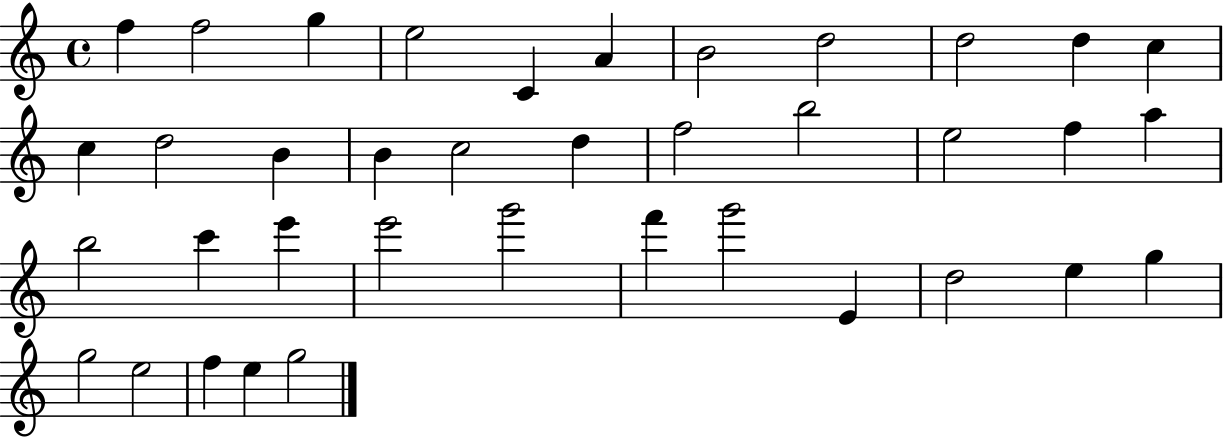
{
  \clef treble
  \time 4/4
  \defaultTimeSignature
  \key c \major
  f''4 f''2 g''4 | e''2 c'4 a'4 | b'2 d''2 | d''2 d''4 c''4 | \break c''4 d''2 b'4 | b'4 c''2 d''4 | f''2 b''2 | e''2 f''4 a''4 | \break b''2 c'''4 e'''4 | e'''2 g'''2 | f'''4 g'''2 e'4 | d''2 e''4 g''4 | \break g''2 e''2 | f''4 e''4 g''2 | \bar "|."
}